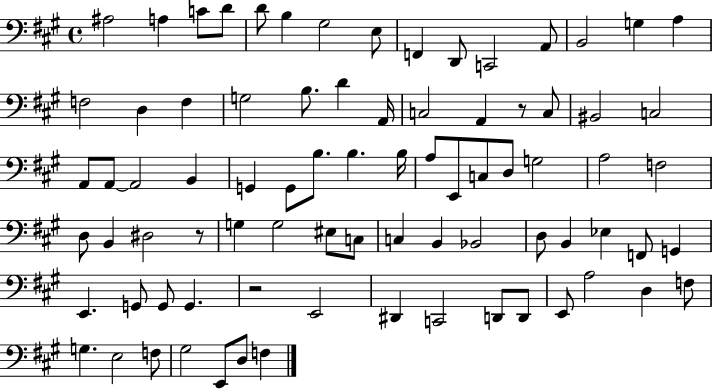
A#3/h A3/q C4/e D4/e D4/e B3/q G#3/h E3/e F2/q D2/e C2/h A2/e B2/h G3/q A3/q F3/h D3/q F3/q G3/h B3/e. D4/q A2/s C3/h A2/q R/e C3/e B#2/h C3/h A2/e A2/e A2/h B2/q G2/q G2/e B3/e. B3/q. B3/s A3/e E2/e C3/e D3/e G3/h A3/h F3/h D3/e B2/q D#3/h R/e G3/q G3/h E#3/e C3/e C3/q B2/q Bb2/h D3/e B2/q Eb3/q F2/e G2/q E2/q. G2/e G2/e G2/q. R/h E2/h D#2/q C2/h D2/e D2/e E2/e A3/h D3/q F3/e G3/q. E3/h F3/e G#3/h E2/e D3/e F3/q